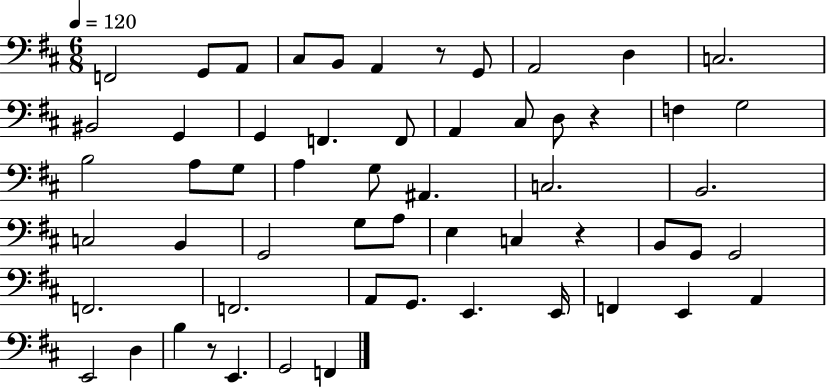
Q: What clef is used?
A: bass